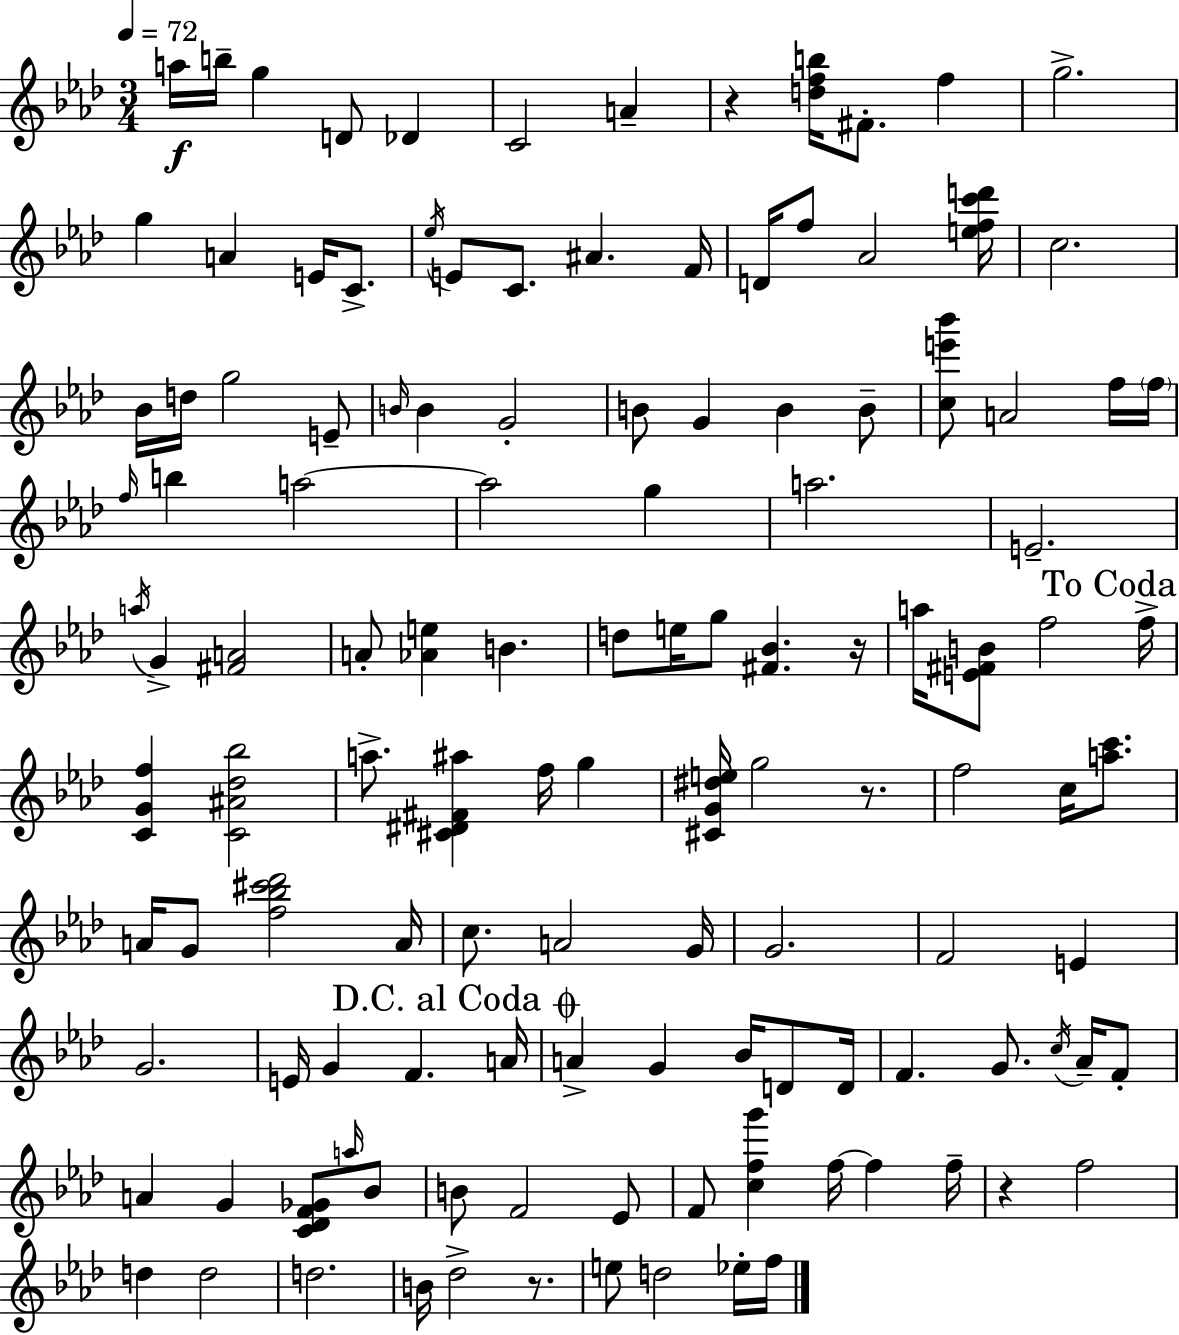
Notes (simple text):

A5/s B5/s G5/q D4/e Db4/q C4/h A4/q R/q [D5,F5,B5]/s F#4/e. F5/q G5/h. G5/q A4/q E4/s C4/e. {Eb5/s} E4/e C4/e. A#4/q. F4/s D4/s F5/e Ab4/h [E5,F5,C6,D6]/s C5/h. Bb4/s D5/s G5/h E4/e {B4/s} B4/q G4/h B4/e G4/q B4/q B4/e [C5,E6,Bb6]/e A4/h F5/s F5/s {F5/s} B5/q A5/h A5/h G5/q A5/h. E4/h. {A5/s} G4/q [F#4,A4]/h A4/e [Ab4,E5]/q B4/q. D5/e E5/s G5/e [F#4,Bb4]/q. R/s A5/s [E4,F#4,B4]/e F5/h F5/s [C4,G4,F5]/q [C4,A#4,Db5,Bb5]/h A5/e. [C#4,D#4,F#4,A#5]/q F5/s G5/q [C#4,G4,D#5,E5]/s G5/h R/e. F5/h C5/s [A5,C6]/e. A4/s G4/e [F5,Bb5,C#6,Db6]/h A4/s C5/e. A4/h G4/s G4/h. F4/h E4/q G4/h. E4/s G4/q F4/q. A4/s A4/q G4/q Bb4/s D4/e D4/s F4/q. G4/e. {C5/s} Ab4/s F4/e A4/q G4/q [C4,Db4,F4,Gb4]/e {A5/s} Bb4/e B4/e F4/h Eb4/e F4/e [C5,F5,G6]/q F5/s F5/q F5/s R/q F5/h D5/q D5/h D5/h. B4/s Db5/h R/e. E5/e D5/h Eb5/s F5/s